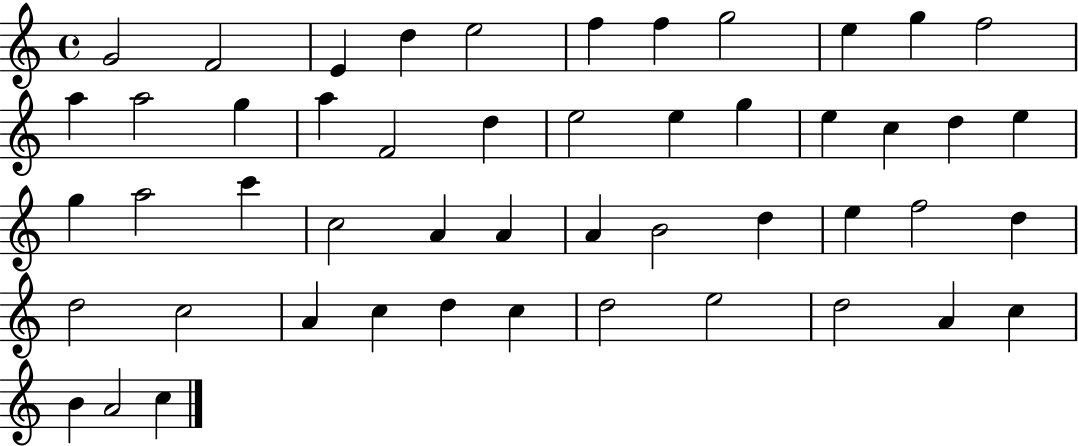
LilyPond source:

{
  \clef treble
  \time 4/4
  \defaultTimeSignature
  \key c \major
  g'2 f'2 | e'4 d''4 e''2 | f''4 f''4 g''2 | e''4 g''4 f''2 | \break a''4 a''2 g''4 | a''4 f'2 d''4 | e''2 e''4 g''4 | e''4 c''4 d''4 e''4 | \break g''4 a''2 c'''4 | c''2 a'4 a'4 | a'4 b'2 d''4 | e''4 f''2 d''4 | \break d''2 c''2 | a'4 c''4 d''4 c''4 | d''2 e''2 | d''2 a'4 c''4 | \break b'4 a'2 c''4 | \bar "|."
}